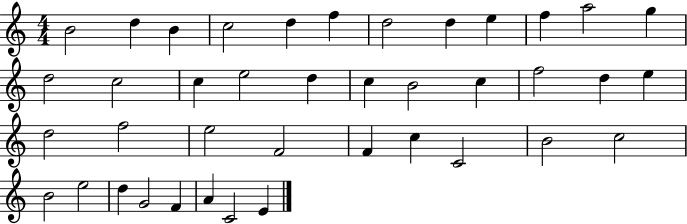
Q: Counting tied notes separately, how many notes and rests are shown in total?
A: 40